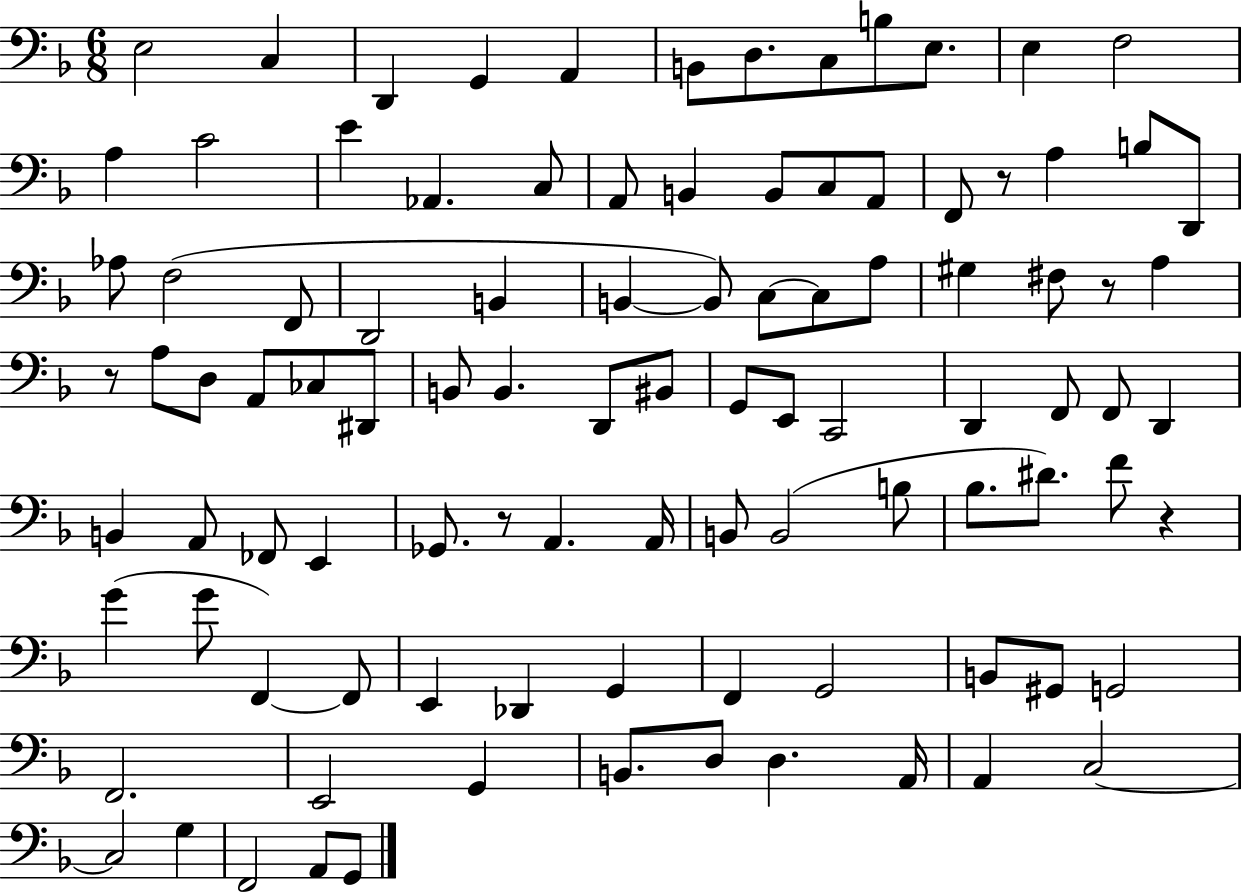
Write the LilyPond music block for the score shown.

{
  \clef bass
  \numericTimeSignature
  \time 6/8
  \key f \major
  e2 c4 | d,4 g,4 a,4 | b,8 d8. c8 b8 e8. | e4 f2 | \break a4 c'2 | e'4 aes,4. c8 | a,8 b,4 b,8 c8 a,8 | f,8 r8 a4 b8 d,8 | \break aes8 f2( f,8 | d,2 b,4 | b,4~ b,8) c8~ c8 a8 | gis4 fis8 r8 a4 | \break r8 a8 d8 a,8 ces8 dis,8 | b,8 b,4. d,8 bis,8 | g,8 e,8 c,2 | d,4 f,8 f,8 d,4 | \break b,4 a,8 fes,8 e,4 | ges,8. r8 a,4. a,16 | b,8 b,2( b8 | bes8. dis'8.) f'8 r4 | \break g'4( g'8 f,4~) f,8 | e,4 des,4 g,4 | f,4 g,2 | b,8 gis,8 g,2 | \break f,2. | e,2 g,4 | b,8. d8 d4. a,16 | a,4 c2~ | \break c2 g4 | f,2 a,8 g,8 | \bar "|."
}